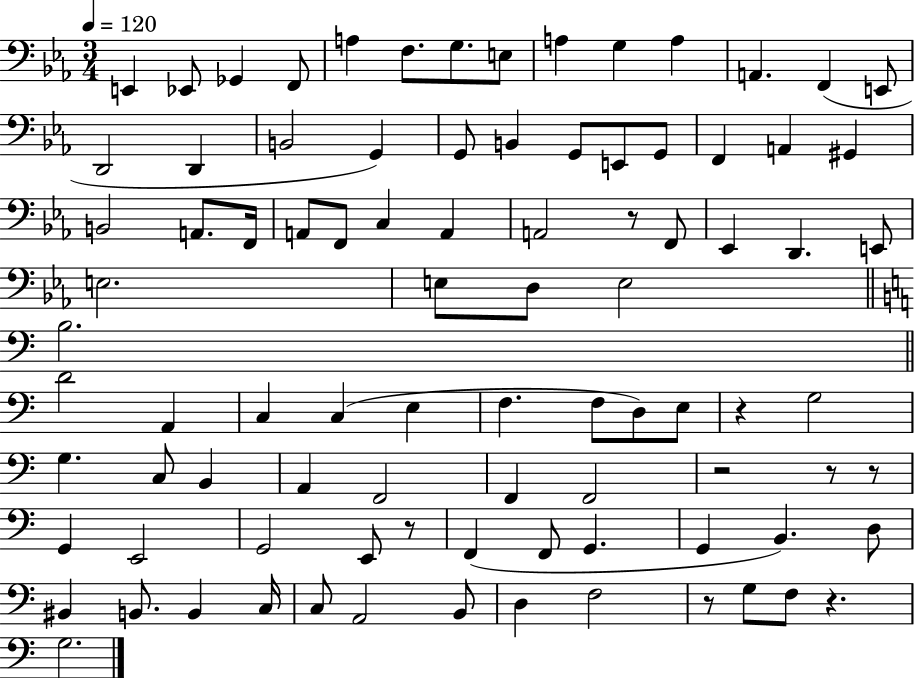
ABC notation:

X:1
T:
M:3/4
L:1/8
Q:1/4=120
K:Eb clef=bass
=E,,2 _E,, _G,,2 F,, | =A,2 F,3/2 G,3/2 =E, | =A,2 G,2 =A,2 | =A,,3 (F,,2 =E,, |
D,,4 D,,2 | =B,,4 G,,2) | G,, =B,,2 G,, =E,, G,, | F,,2 =A,,2 ^G,,2 |
=B,,4 =A,,3/2 F,,/2 | =A,, F,, C,2 =A,,2 | =A,,4 z F,, | E,,2 D,,3 =E,, |
=E,6 | =E, D, =E,4 ||
K:Am clef=bass
B,6 ||
K:Am clef=bass
D4 A,,2 | C,2 (C,2 E,2 | F,3 F, D,) E, | z2 G,4 |
G,3 C, B,,2 | A,,2 F,,4 | F,,2 F,,4 | z4 z z |
G,,2 E,,4 | G,,4 E,, z | (F,,2 F,, G,,3 | G,,2 B,,3) D, |
^B,,2 =B,,3/2 =B,,2 C,/2 | C, A,,4 B,, | D,2 F,4 | z G, F, z3 |
G,6 |]